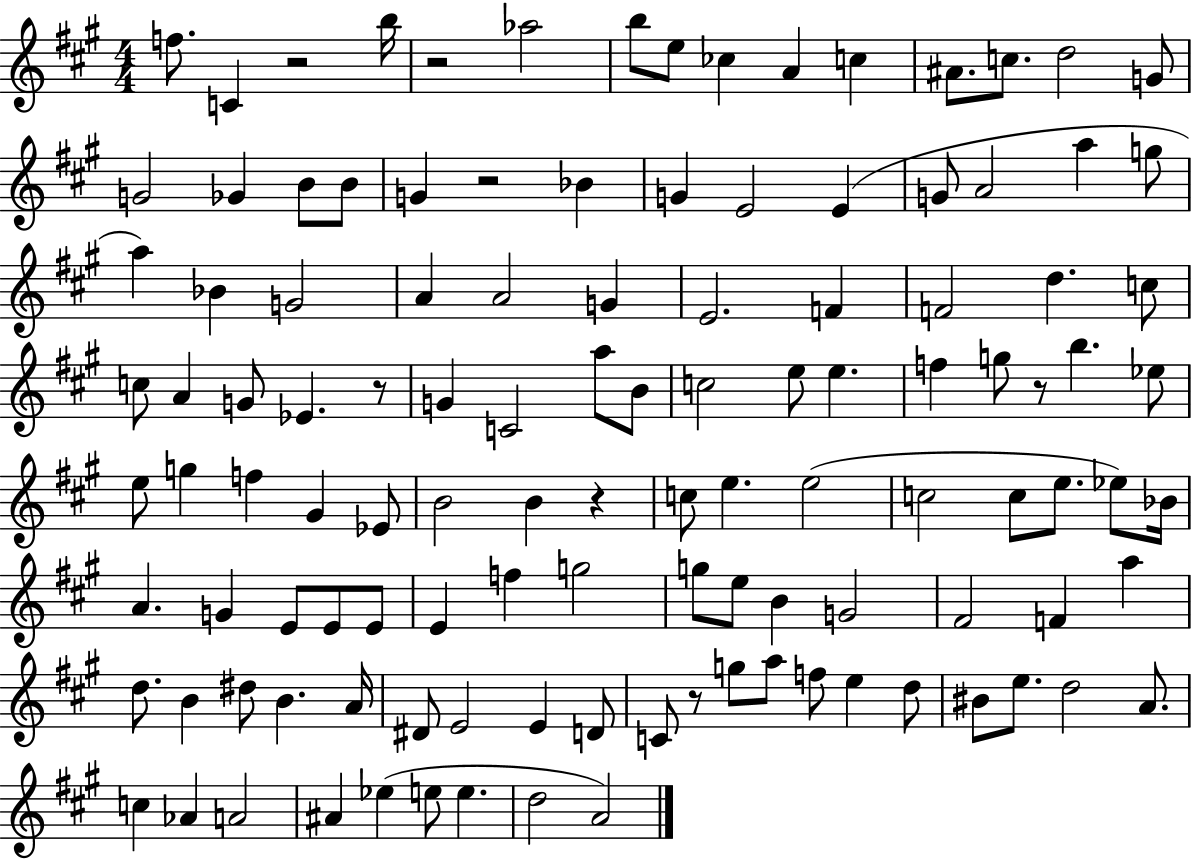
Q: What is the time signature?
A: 4/4